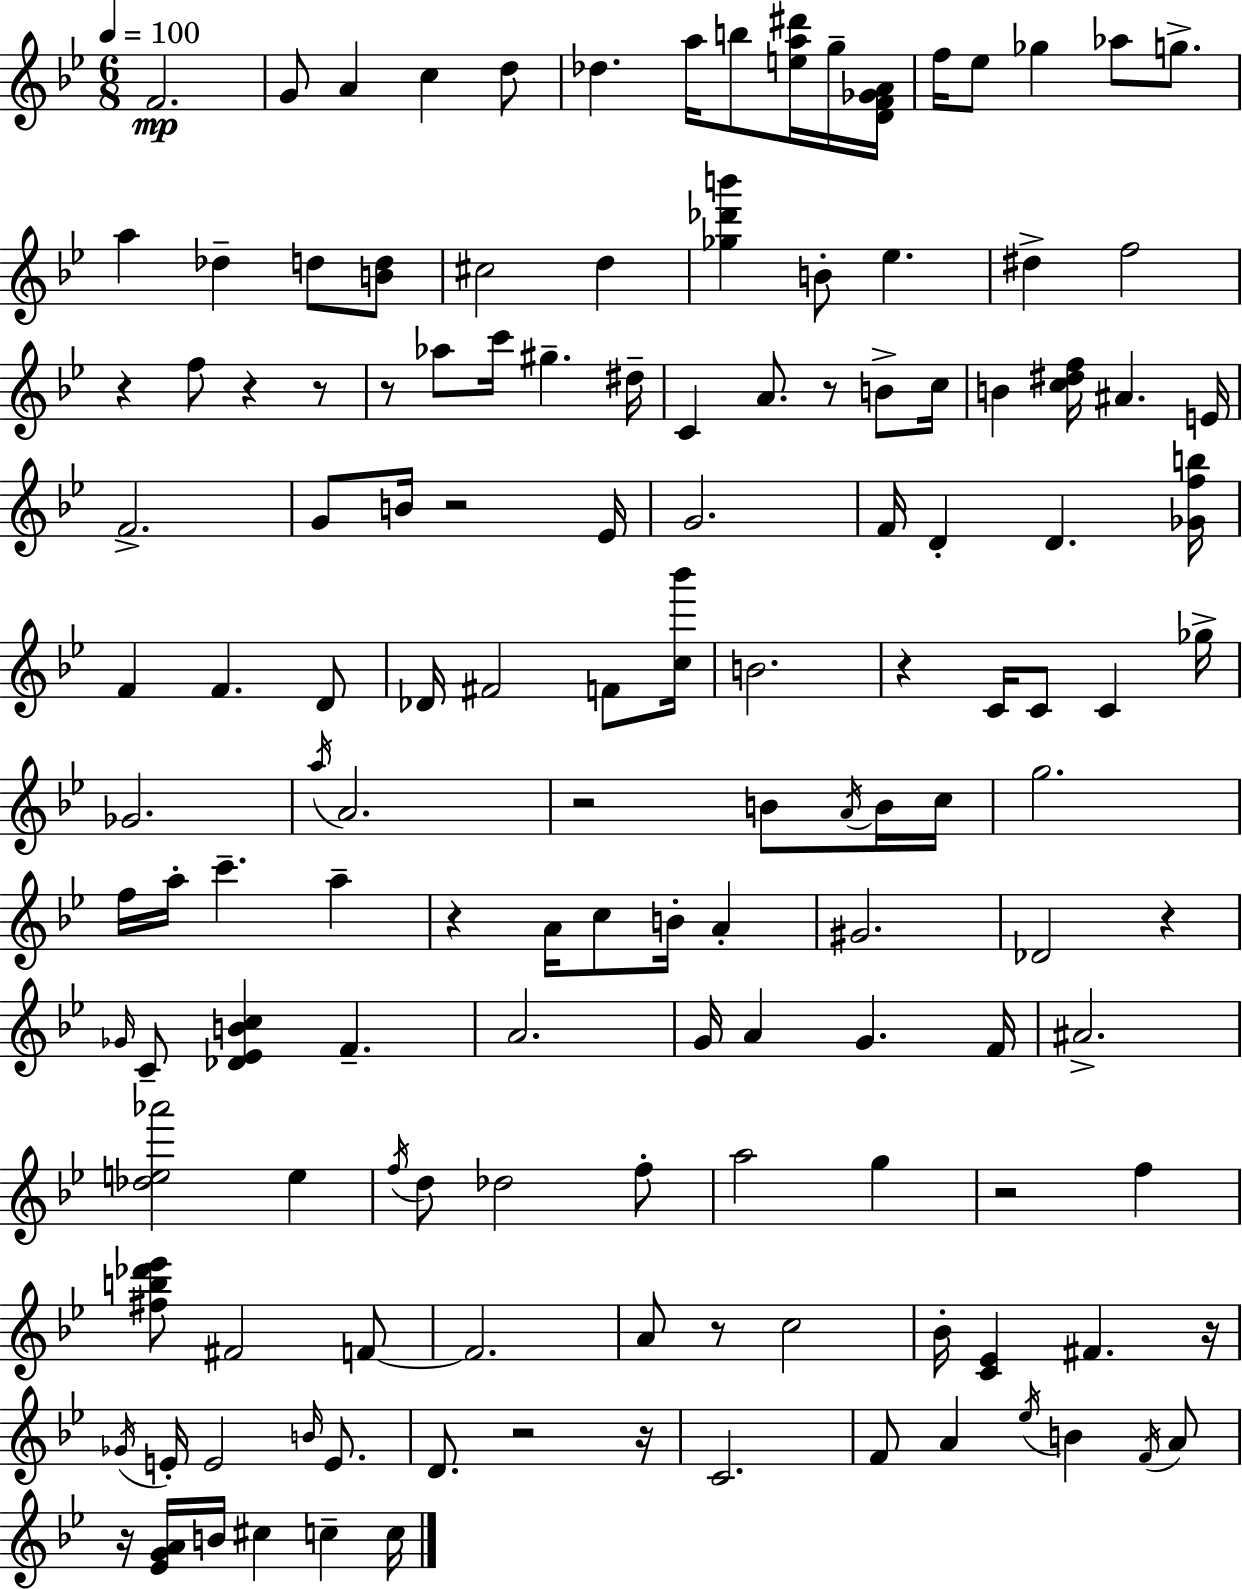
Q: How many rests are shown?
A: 16